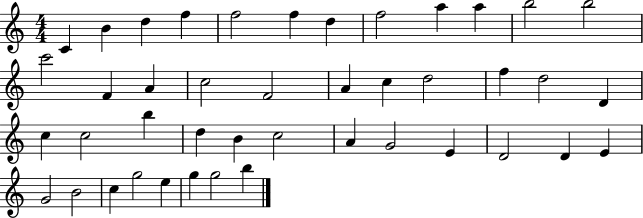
{
  \clef treble
  \numericTimeSignature
  \time 4/4
  \key c \major
  c'4 b'4 d''4 f''4 | f''2 f''4 d''4 | f''2 a''4 a''4 | b''2 b''2 | \break c'''2 f'4 a'4 | c''2 f'2 | a'4 c''4 d''2 | f''4 d''2 d'4 | \break c''4 c''2 b''4 | d''4 b'4 c''2 | a'4 g'2 e'4 | d'2 d'4 e'4 | \break g'2 b'2 | c''4 g''2 e''4 | g''4 g''2 b''4 | \bar "|."
}